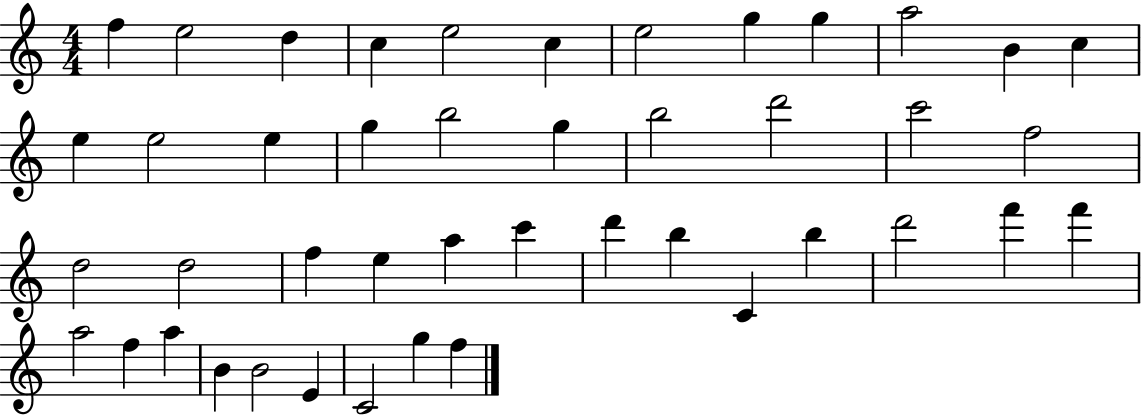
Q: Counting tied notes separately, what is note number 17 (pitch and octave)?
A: B5